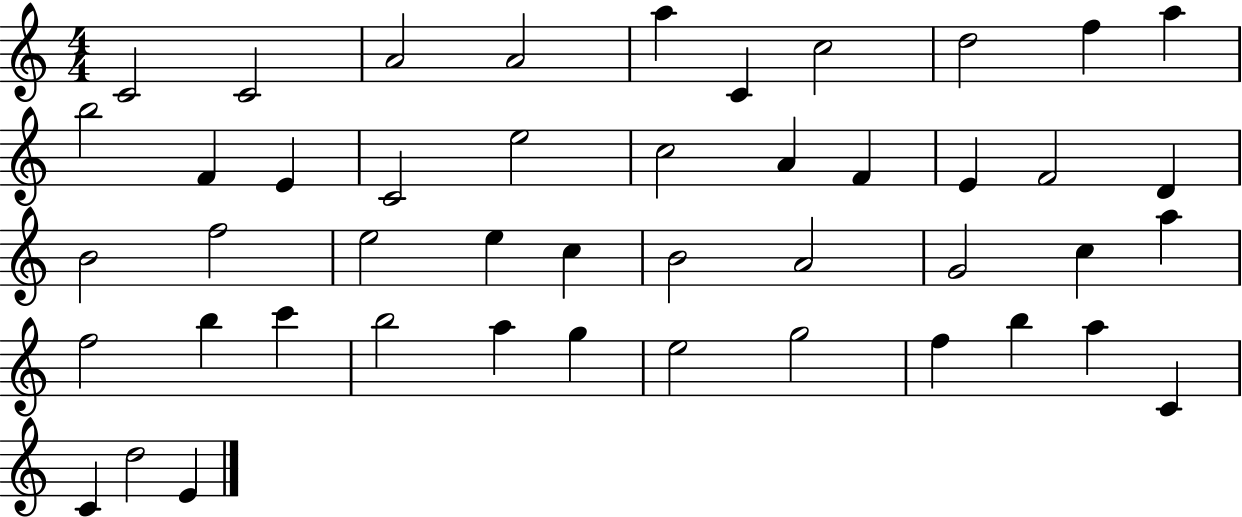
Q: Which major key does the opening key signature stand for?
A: C major